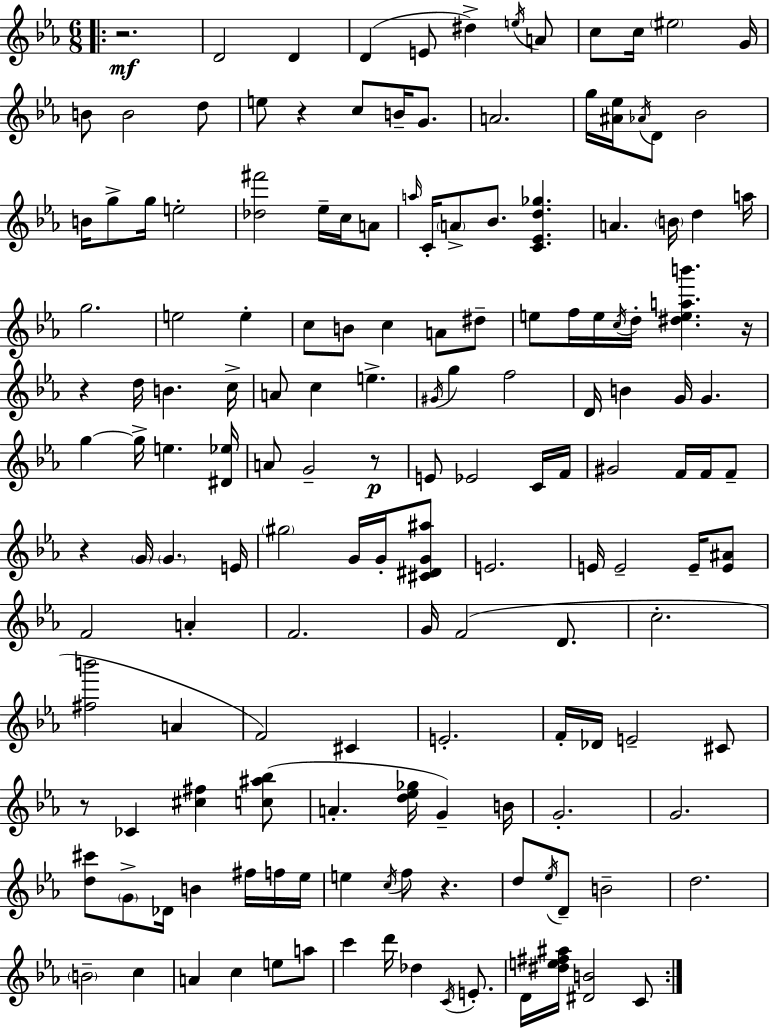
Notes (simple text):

R/h. D4/h D4/q D4/q E4/e D#5/q {E5/s} A4/e C5/e C5/s E#5/h G4/s B4/e B4/h D5/e E5/e R/q C5/e B4/s G4/e. A4/h. G5/s [A#4,Eb5]/s {Ab4/s} D4/e Bb4/h B4/s G5/e G5/s E5/h [Db5,F#6]/h Eb5/s C5/s A4/e {A5/s} C4/s A4/e Bb4/e. [C4,Eb4,D5,Gb5]/q. A4/q. B4/s D5/q A5/s G5/h. E5/h E5/q C5/e B4/e C5/q A4/e D#5/e E5/e F5/s E5/s {C5/s} D5/s [D#5,E5,A5,B6]/q. R/s R/q D5/s B4/q. C5/s A4/e C5/q E5/q. {G#4/s} G5/q F5/h D4/s B4/q G4/s G4/q. G5/q G5/s E5/q. [D#4,Eb5]/s A4/e G4/h R/e E4/e Eb4/h C4/s F4/s G#4/h F4/s F4/s F4/e R/q G4/s G4/q. E4/s G#5/h G4/s G4/s [C#4,D#4,G4,A#5]/e E4/h. E4/s E4/h E4/s [E4,A#4]/e F4/h A4/q F4/h. G4/s F4/h D4/e. C5/h. [F#5,B6]/h A4/q F4/h C#4/q E4/h. F4/s Db4/s E4/h C#4/e R/e Cb4/q [C#5,F#5]/q [C5,A#5,Bb5]/e A4/q. [D5,Eb5,Gb5]/s G4/q B4/s G4/h. G4/h. [D5,C#6]/e G4/e Db4/s B4/q F#5/s F5/s Eb5/s E5/q {C5/s} F5/e R/q. D5/e {Eb5/s} D4/e B4/h D5/h. B4/h C5/q A4/q C5/q E5/e A5/e C6/q D6/s Db5/q {C4/s} E4/e. D4/s [D#5,E5,F#5,A#5]/s [D#4,B4]/h C4/e